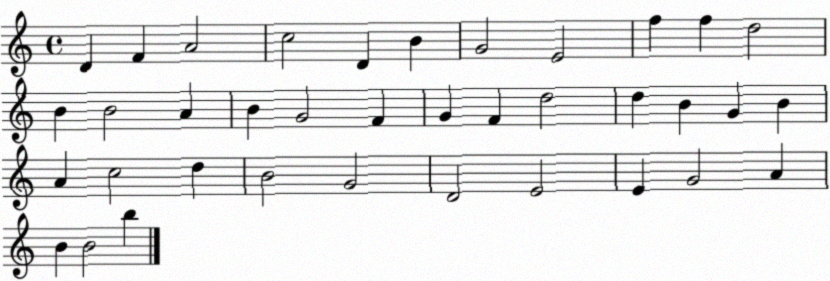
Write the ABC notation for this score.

X:1
T:
M:C
L:1/8
K:C
D2 F2 A4 | c4 D2 B2 | G4 E4 | f2 f2 d4 |
B2 B4 A2 | B2 G4 F2 | G2 F2 d4 | d2 B2 G2 B2 |
A2 c4 d2 | B4 G4 | D4 E4 | E2 G4 A2 |
B2 B4 b2 |]